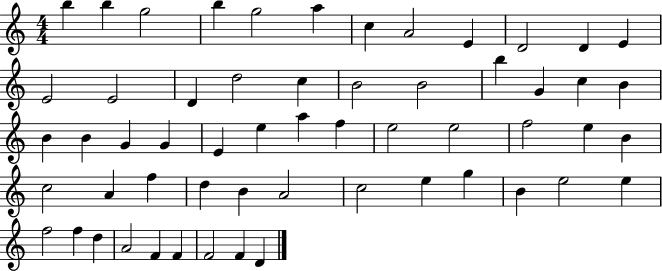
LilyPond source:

{
  \clef treble
  \numericTimeSignature
  \time 4/4
  \key c \major
  b''4 b''4 g''2 | b''4 g''2 a''4 | c''4 a'2 e'4 | d'2 d'4 e'4 | \break e'2 e'2 | d'4 d''2 c''4 | b'2 b'2 | b''4 g'4 c''4 b'4 | \break b'4 b'4 g'4 g'4 | e'4 e''4 a''4 f''4 | e''2 e''2 | f''2 e''4 b'4 | \break c''2 a'4 f''4 | d''4 b'4 a'2 | c''2 e''4 g''4 | b'4 e''2 e''4 | \break f''2 f''4 d''4 | a'2 f'4 f'4 | f'2 f'4 d'4 | \bar "|."
}